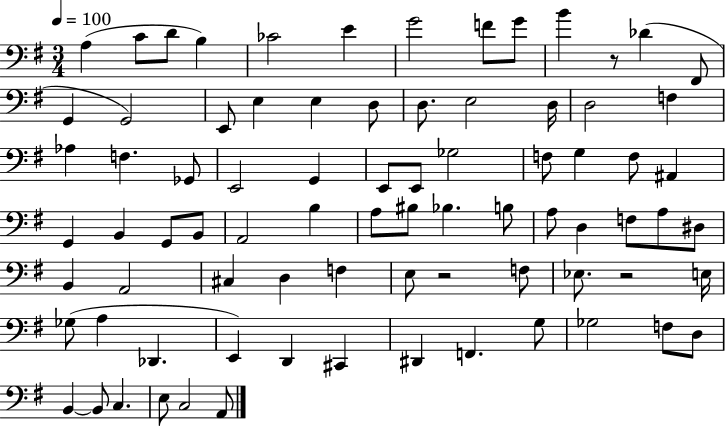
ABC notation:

X:1
T:
M:3/4
L:1/8
Q:1/4=100
K:G clef=bass
(A,2 C D B,2) | _C4 E2 | G4 =F G | B2 z (_D2 F,, |
G,,2 G,,4) | E,, E,2 E,2 D, | D,3/2 E,4 D,/2 | D,4 =F,2 |
_A,2 =F,3 _G,, | E,,4 G,,2 | E,, E,, _G,4 | =F, G,2 =F, ^A,,2 |
G,,2 B,,2 G,, B,, | A,,4 B,2 | A, ^B, _B,3 =B, | A, D,2 =F, A, ^D, |
B,,2 A,,4 | ^C,2 D,2 =F,2 | E, z4 =F, | _E,3/2 z4 =E,/2 |
(_G, A,2 _D,,3 | E,,2) D,,2 ^C,,2 | ^D,,2 =F,,3 G, | _G,4 =F, D, |
B,,2- B,, C,3 | E, C,4 A,, |]